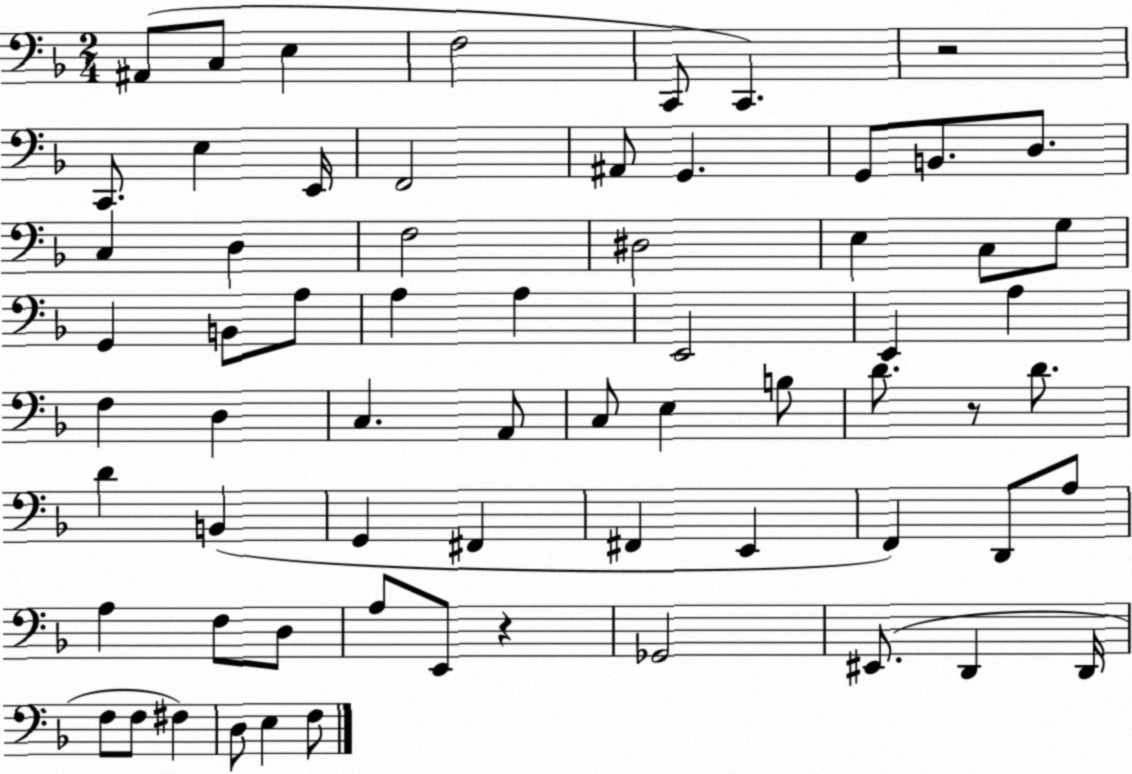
X:1
T:
M:2/4
L:1/8
K:F clef=bass
(^A,, C, E,2 | F,4 | C,, C,,3) | z4 |
C,,3/2 E,2 E,,/2 | F,,4 | ^A,, G,,3 | G,, =B,,3/2 D,3/2 |
C,2 D,2 | F,4 | ^D,4 | E,2 C, G, |
G,,2 =B,, A, | A,2 A,2 | E,,4 | E,,2 A,2 |
F,2 D,2 | C,3 A,, | C, E,2 =B, | D3/2 z D3/2 |
D2 (=B,,2 | G,,2 ^F,,2 | ^F,,2 E,,2 | F,,2) D,, A, |
A,2 F, D, | A, E,, z2 | _G,,4 | (^E,,3/2 D,,2 D,,/2 |
F, F, ^F,2) | D, E,2 F, |]